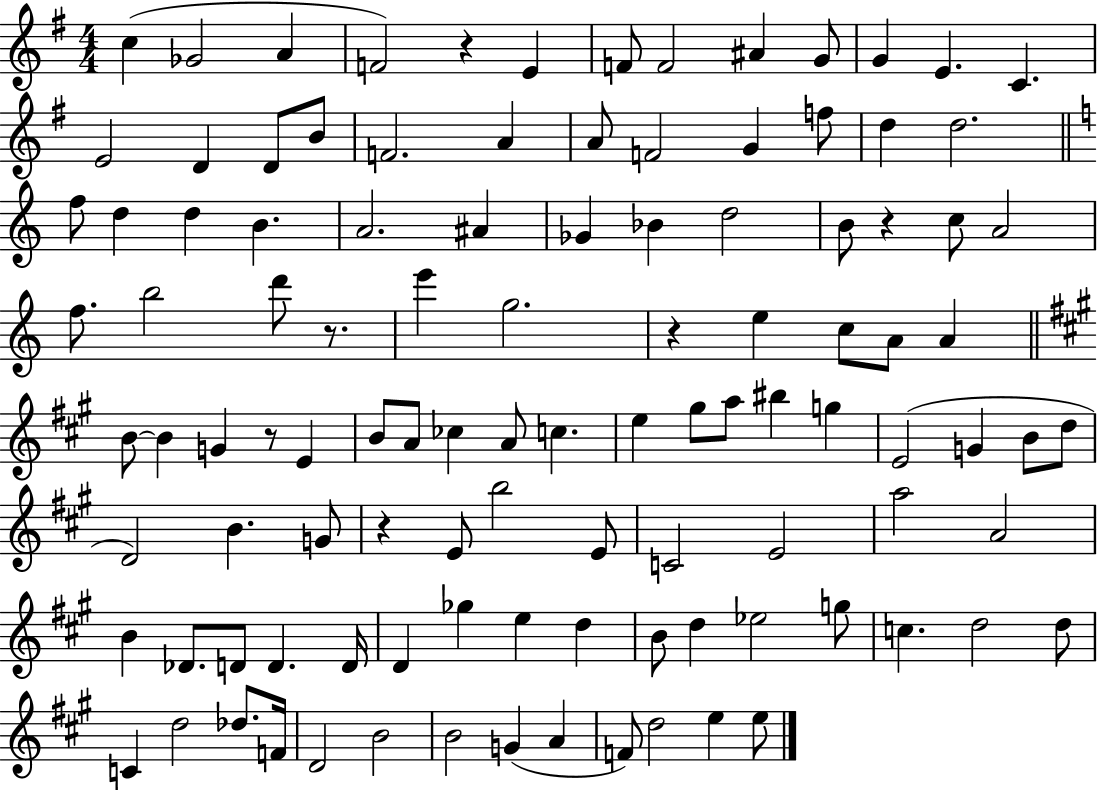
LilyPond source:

{
  \clef treble
  \numericTimeSignature
  \time 4/4
  \key g \major
  c''4( ges'2 a'4 | f'2) r4 e'4 | f'8 f'2 ais'4 g'8 | g'4 e'4. c'4. | \break e'2 d'4 d'8 b'8 | f'2. a'4 | a'8 f'2 g'4 f''8 | d''4 d''2. | \break \bar "||" \break \key c \major f''8 d''4 d''4 b'4. | a'2. ais'4 | ges'4 bes'4 d''2 | b'8 r4 c''8 a'2 | \break f''8. b''2 d'''8 r8. | e'''4 g''2. | r4 e''4 c''8 a'8 a'4 | \bar "||" \break \key a \major b'8~ b'4 g'4 r8 e'4 | b'8 a'8 ces''4 a'8 c''4. | e''4 gis''8 a''8 bis''4 g''4 | e'2( g'4 b'8 d''8 | \break d'2) b'4. g'8 | r4 e'8 b''2 e'8 | c'2 e'2 | a''2 a'2 | \break b'4 des'8. d'8 d'4. d'16 | d'4 ges''4 e''4 d''4 | b'8 d''4 ees''2 g''8 | c''4. d''2 d''8 | \break c'4 d''2 des''8. f'16 | d'2 b'2 | b'2 g'4( a'4 | f'8) d''2 e''4 e''8 | \break \bar "|."
}